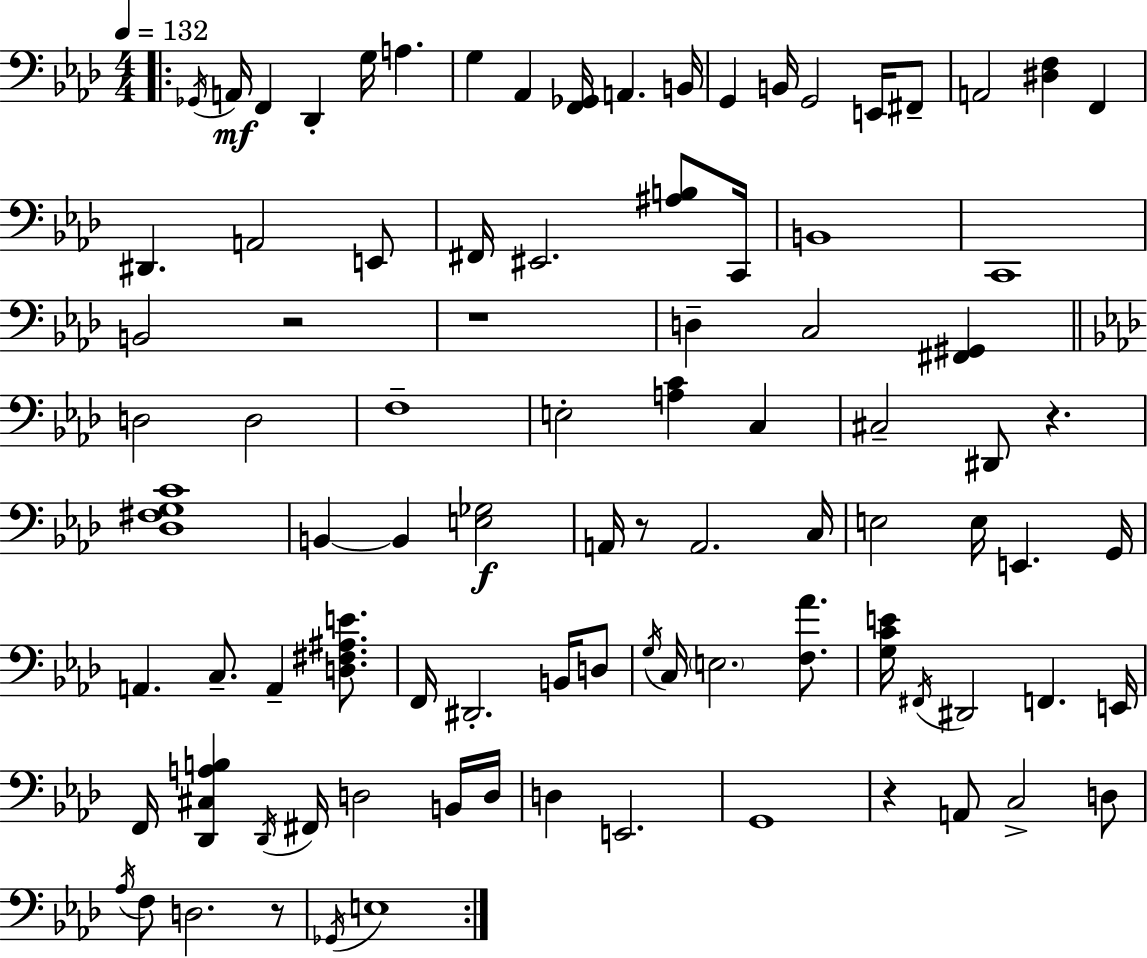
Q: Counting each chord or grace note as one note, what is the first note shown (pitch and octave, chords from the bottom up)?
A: Gb2